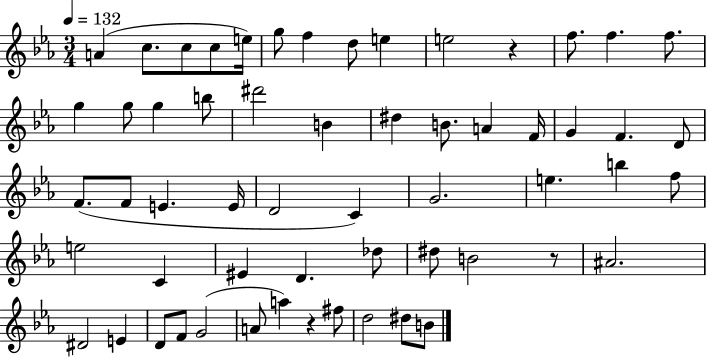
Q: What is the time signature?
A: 3/4